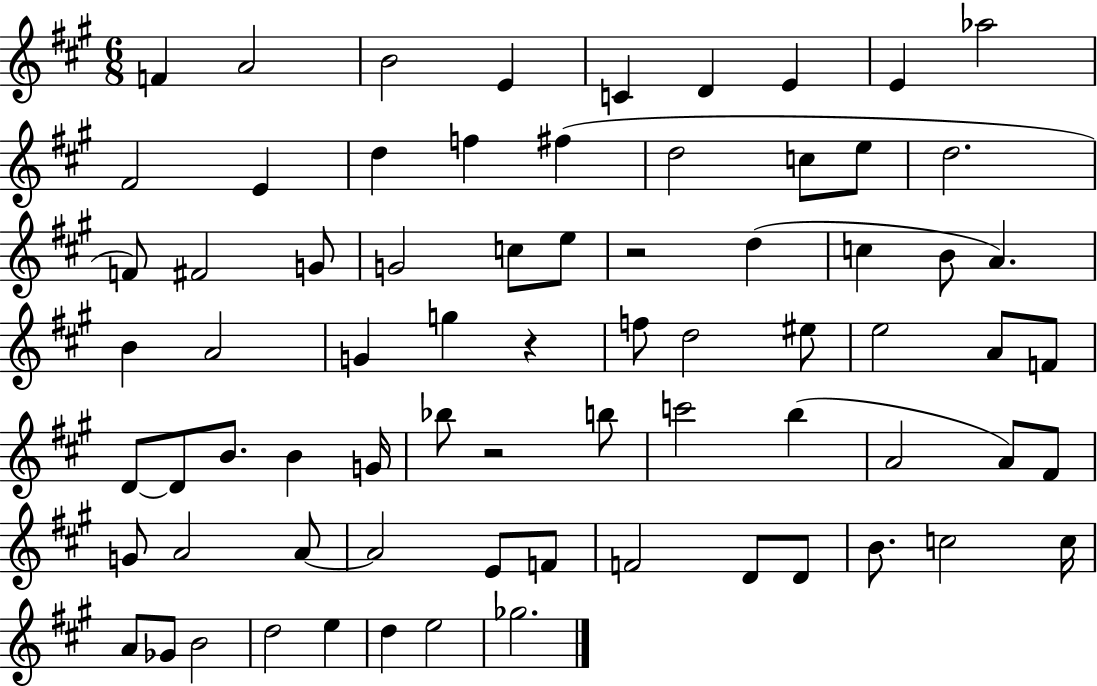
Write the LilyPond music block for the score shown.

{
  \clef treble
  \numericTimeSignature
  \time 6/8
  \key a \major
  f'4 a'2 | b'2 e'4 | c'4 d'4 e'4 | e'4 aes''2 | \break fis'2 e'4 | d''4 f''4 fis''4( | d''2 c''8 e''8 | d''2. | \break f'8) fis'2 g'8 | g'2 c''8 e''8 | r2 d''4( | c''4 b'8 a'4.) | \break b'4 a'2 | g'4 g''4 r4 | f''8 d''2 eis''8 | e''2 a'8 f'8 | \break d'8~ d'8 b'8. b'4 g'16 | bes''8 r2 b''8 | c'''2 b''4( | a'2 a'8) fis'8 | \break g'8 a'2 a'8~ | a'2 e'8 f'8 | f'2 d'8 d'8 | b'8. c''2 c''16 | \break a'8 ges'8 b'2 | d''2 e''4 | d''4 e''2 | ges''2. | \break \bar "|."
}